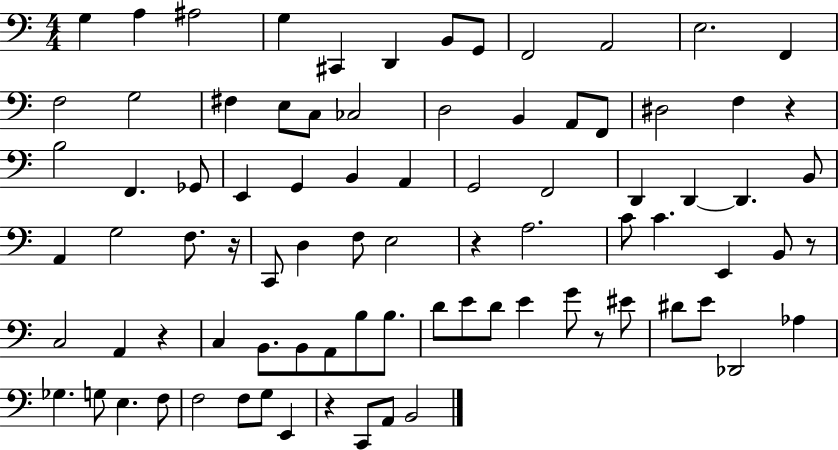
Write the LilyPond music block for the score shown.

{
  \clef bass
  \numericTimeSignature
  \time 4/4
  \key c \major
  g4 a4 ais2 | g4 cis,4 d,4 b,8 g,8 | f,2 a,2 | e2. f,4 | \break f2 g2 | fis4 e8 c8 ces2 | d2 b,4 a,8 f,8 | dis2 f4 r4 | \break b2 f,4. ges,8 | e,4 g,4 b,4 a,4 | g,2 f,2 | d,4 d,4~ d,4. b,8 | \break a,4 g2 f8. r16 | c,8 d4 f8 e2 | r4 a2. | c'8 c'4. e,4 b,8 r8 | \break c2 a,4 r4 | c4 b,8. b,8 a,8 b8 b8. | d'8 e'8 d'8 e'4 g'8 r8 eis'8 | dis'8 e'8 des,2 aes4 | \break ges4. g8 e4. f8 | f2 f8 g8 e,4 | r4 c,8 a,8 b,2 | \bar "|."
}